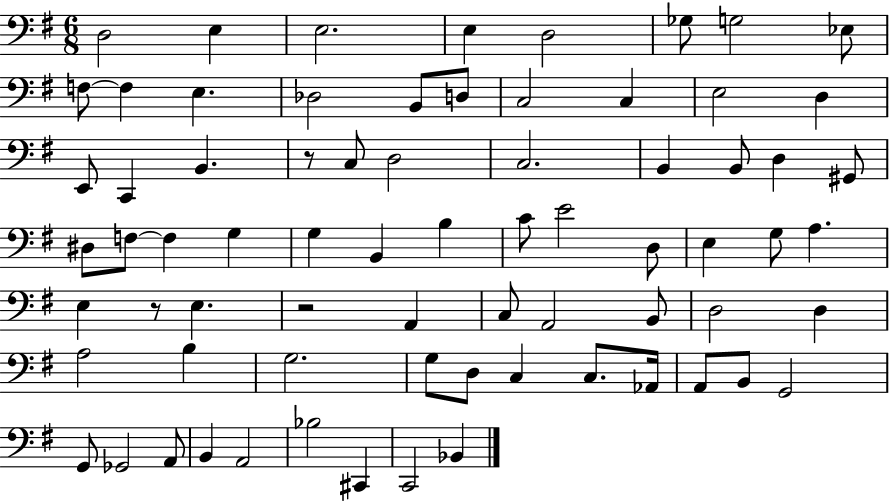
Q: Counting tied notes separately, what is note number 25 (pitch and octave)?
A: B2